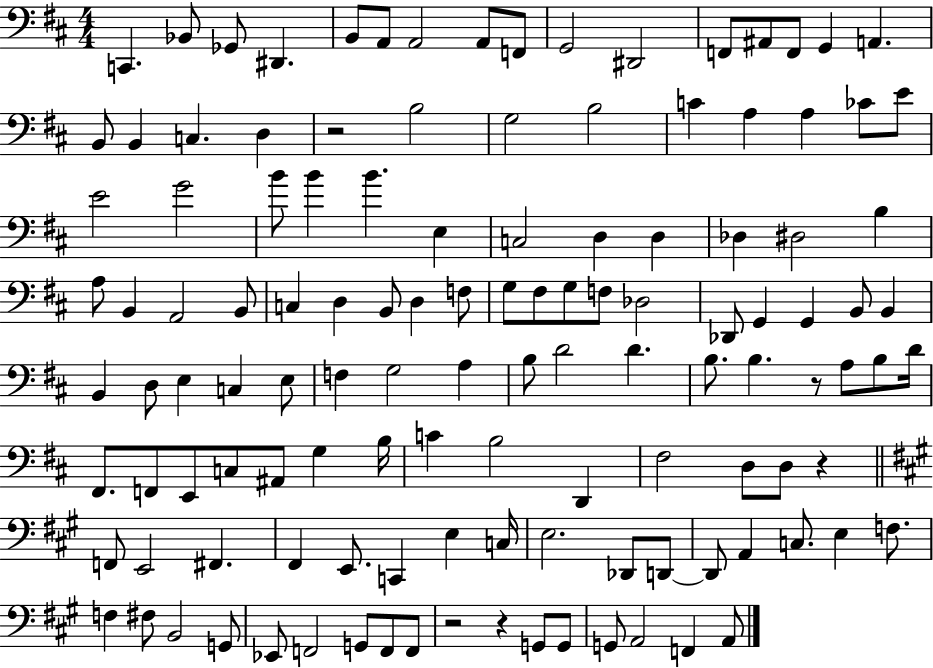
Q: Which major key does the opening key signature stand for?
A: D major